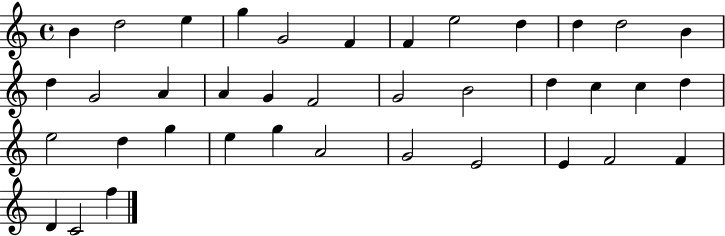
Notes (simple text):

B4/q D5/h E5/q G5/q G4/h F4/q F4/q E5/h D5/q D5/q D5/h B4/q D5/q G4/h A4/q A4/q G4/q F4/h G4/h B4/h D5/q C5/q C5/q D5/q E5/h D5/q G5/q E5/q G5/q A4/h G4/h E4/h E4/q F4/h F4/q D4/q C4/h F5/q